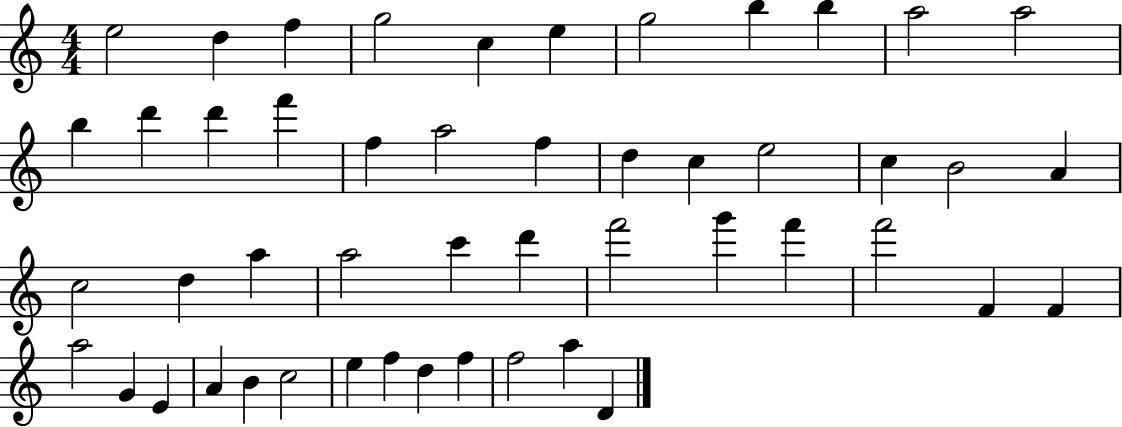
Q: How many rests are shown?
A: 0